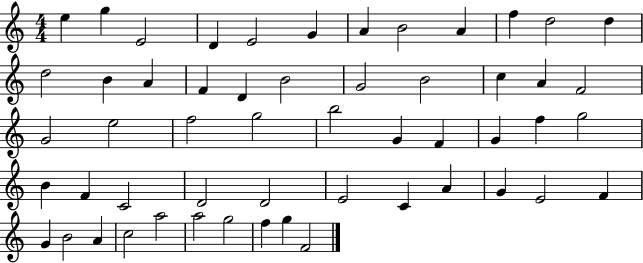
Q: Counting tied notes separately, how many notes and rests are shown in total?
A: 54